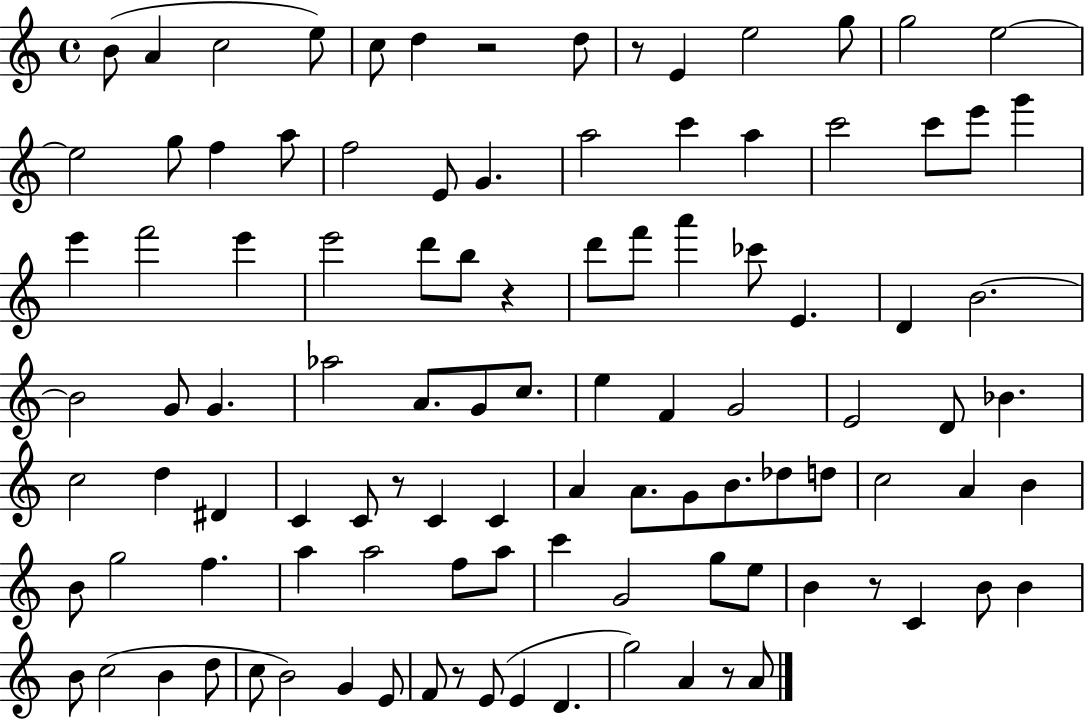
{
  \clef treble
  \time 4/4
  \defaultTimeSignature
  \key c \major
  b'8( a'4 c''2 e''8) | c''8 d''4 r2 d''8 | r8 e'4 e''2 g''8 | g''2 e''2~ | \break e''2 g''8 f''4 a''8 | f''2 e'8 g'4. | a''2 c'''4 a''4 | c'''2 c'''8 e'''8 g'''4 | \break e'''4 f'''2 e'''4 | e'''2 d'''8 b''8 r4 | d'''8 f'''8 a'''4 ces'''8 e'4. | d'4 b'2.~ | \break b'2 g'8 g'4. | aes''2 a'8. g'8 c''8. | e''4 f'4 g'2 | e'2 d'8 bes'4. | \break c''2 d''4 dis'4 | c'4 c'8 r8 c'4 c'4 | a'4 a'8. g'8 b'8. des''8 d''8 | c''2 a'4 b'4 | \break b'8 g''2 f''4. | a''4 a''2 f''8 a''8 | c'''4 g'2 g''8 e''8 | b'4 r8 c'4 b'8 b'4 | \break b'8 c''2( b'4 d''8 | c''8 b'2) g'4 e'8 | f'8 r8 e'8( e'4 d'4. | g''2) a'4 r8 a'8 | \break \bar "|."
}